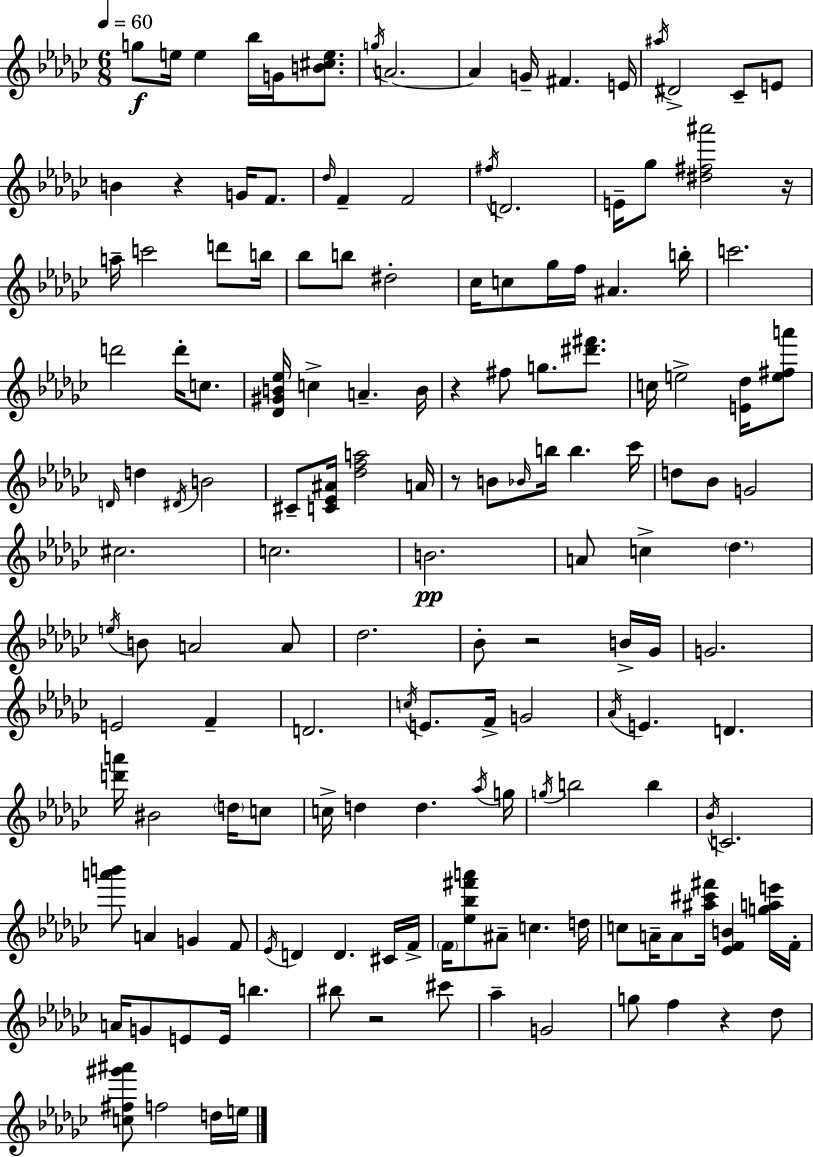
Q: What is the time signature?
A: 6/8